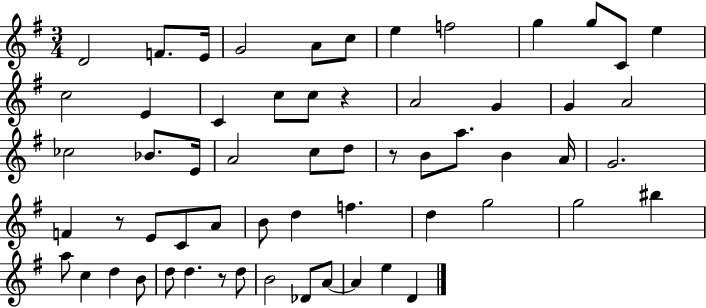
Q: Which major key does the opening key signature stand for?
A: G major